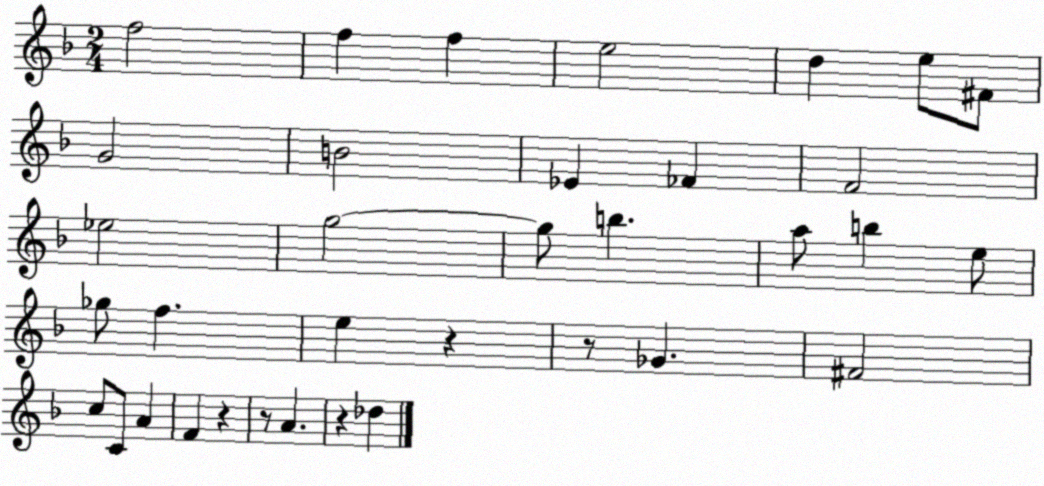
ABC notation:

X:1
T:
M:2/4
L:1/8
K:F
f4 | f2 f2 | e4 | d2 e ^F |
G4 | =B4 | _E2 _F2 | F4 |
_e4 | g4- | g =b3 | a =b2 e |
_g f3 | e2 z2 | z _G3 | ^F4 |
c C A2 | F2 z2 | z A3 | z2 _d2 |]